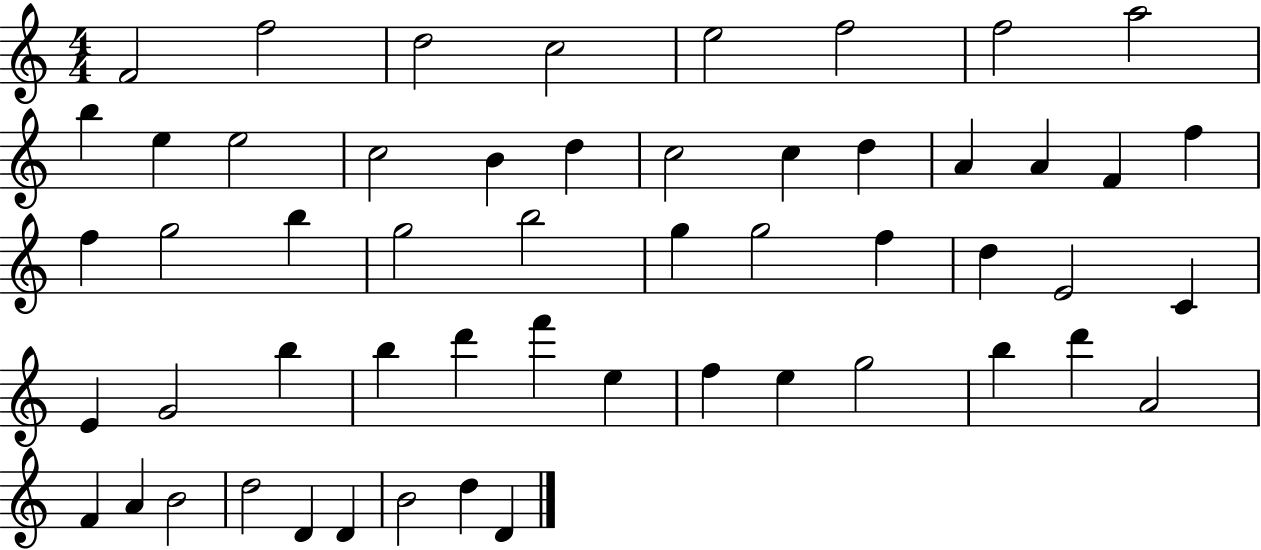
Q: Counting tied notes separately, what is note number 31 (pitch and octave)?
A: E4